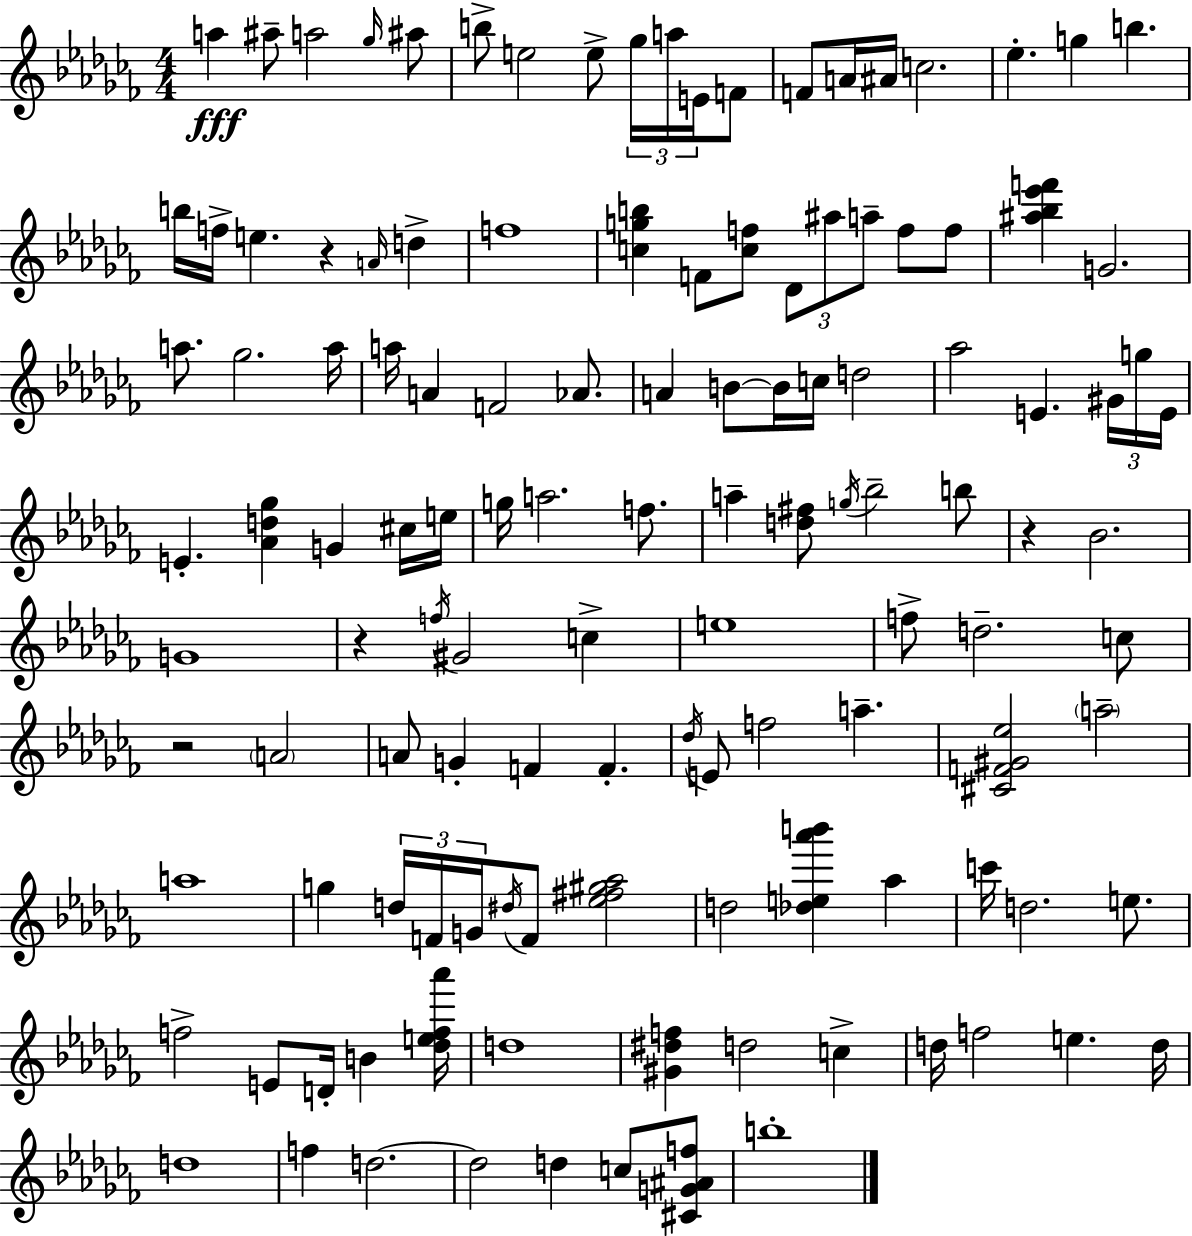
{
  \clef treble
  \numericTimeSignature
  \time 4/4
  \key aes \minor
  a''4\fff ais''8-- a''2 \grace { ges''16 } ais''8 | b''8-> e''2 e''8-> \tuplet 3/2 { ges''16 a''16 e'16 } f'8 | f'8 a'16 ais'16 c''2. | ees''4.-. g''4 b''4. | \break b''16 f''16-> e''4. r4 \grace { a'16 } d''4-> | f''1 | <c'' g'' b''>4 f'8 <c'' f''>8 \tuplet 3/2 { des'8 ais''8 a''8-- } f''8 f''8 | <ais'' bes'' ees''' f'''>4 g'2. | \break a''8. ges''2. a''16 | a''16 a'4 f'2 aes'8. | a'4 b'8~ b'16 c''16 d''2 | aes''2 e'4. \tuplet 3/2 { gis'16 g''16 e'16 } | \break e'4.-. <aes' d'' ges''>4 g'4 cis''16 e''16 | g''16 a''2. f''8. | a''4-- <d'' fis''>8 \acciaccatura { g''16 } bes''2-- b''8 | r4 bes'2. | \break g'1 | r4 \acciaccatura { f''16 } gis'2 c''4-> | e''1 | f''8-> d''2.-- c''8 | \break r2 \parenthesize a'2 | a'8 g'4-. f'4 f'4.-. | \acciaccatura { des''16 } e'8 f''2 a''4.-- | <cis' f' gis' ees''>2 \parenthesize a''2-- | \break a''1 | g''4 \tuplet 3/2 { d''16 f'16 g'16 } \acciaccatura { dis''16 } f'8 <ees'' fis'' gis'' aes''>2 | d''2 <des'' e'' aes''' b'''>4 aes''4 | c'''16 d''2. e''8. | \break f''2-> e'8 d'16-. b'4 <des'' e'' f'' aes'''>16 | d''1 | <gis' dis'' f''>4 d''2 c''4-> | d''16 f''2 e''4. d''16 | \break d''1 | f''4 d''2.~ | d''2 d''4 c''8 <cis' g' ais' f''>8 | b''1-. | \break \bar "|."
}